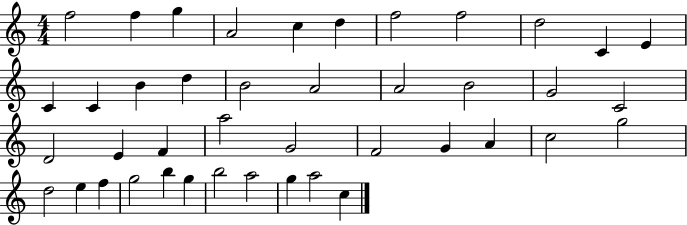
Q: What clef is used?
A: treble